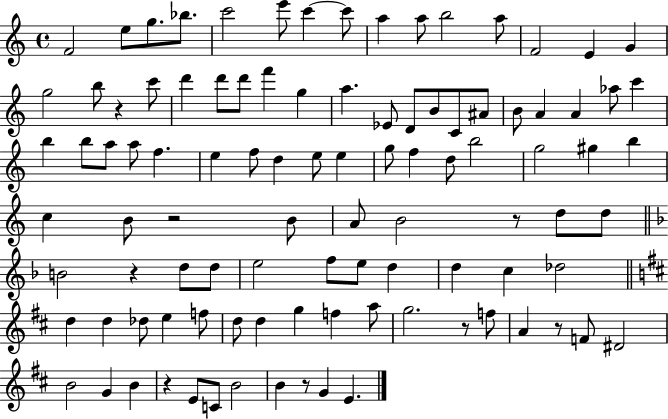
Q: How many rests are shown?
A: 8